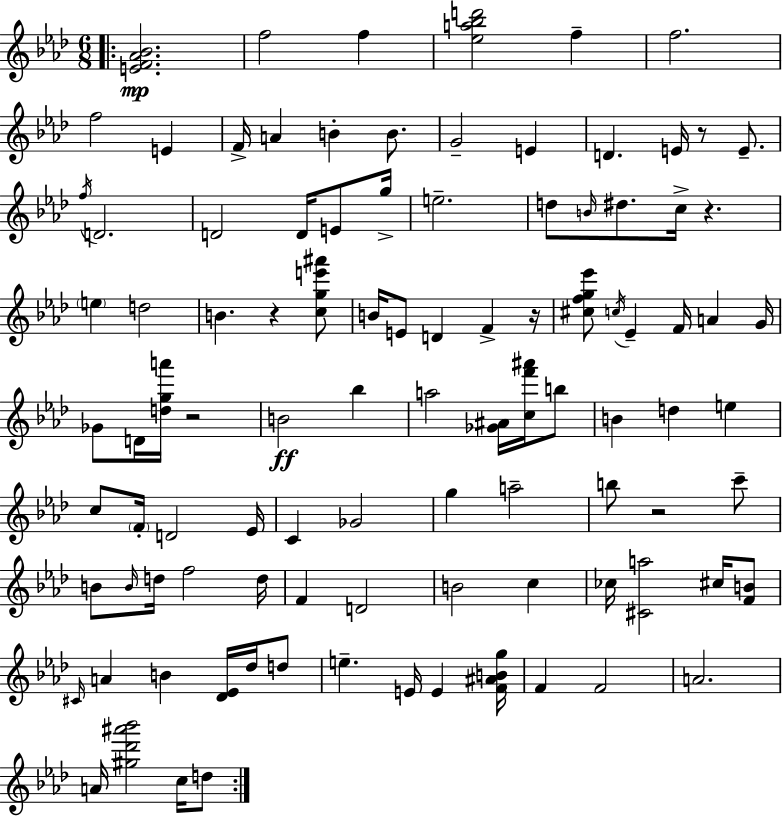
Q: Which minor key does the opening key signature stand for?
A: F minor